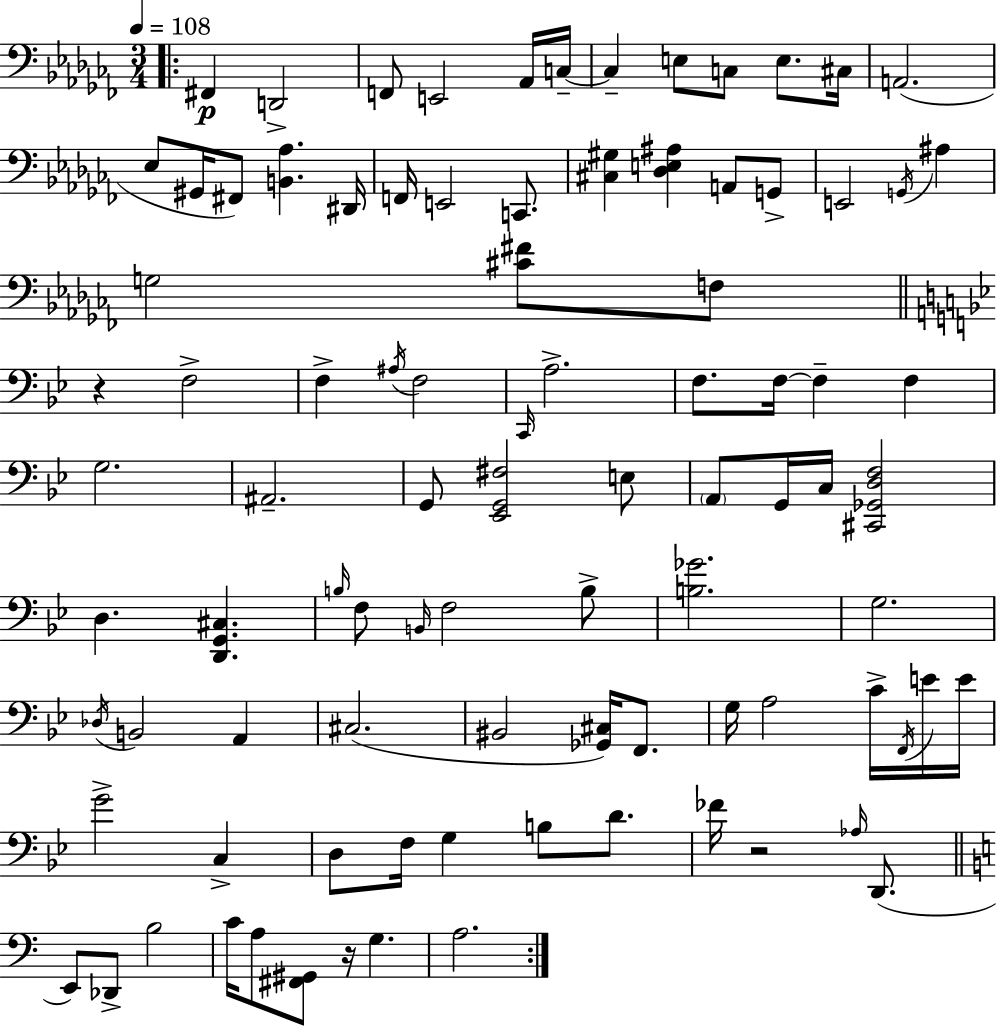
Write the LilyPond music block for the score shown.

{
  \clef bass
  \numericTimeSignature
  \time 3/4
  \key aes \minor
  \tempo 4 = 108
  \repeat volta 2 { \bar ".|:" fis,4\p d,2-> | f,8 e,2 aes,16 c16--~ | c4-- e8 c8 e8. cis16 | a,2.( | \break ees8 gis,16 fis,8) <b, aes>4. dis,16 | f,16 e,2 c,8. | <cis gis>4 <des e ais>4 a,8 g,8-> | e,2 \acciaccatura { g,16 } ais4 | \break g2 <cis' fis'>8 f8 | \bar "||" \break \key bes \major r4 f2-> | f4-> \acciaccatura { ais16 } f2 | \grace { c,16 } a2.-> | f8. f16~ f4-- f4 | \break g2. | ais,2.-- | g,8 <ees, g, fis>2 e8 | \parenthesize a,8 g,16 c16 <cis, ges, d f>2 | \break d4. <d, g, cis>4. | \grace { b16 } f8 \grace { b,16 } f2 b8-> | <b ges'>2. | g2. | \break \acciaccatura { des16 } b,2 a,4 | cis2.( | bis,2 <ges, cis>16) f,8. | g16 a2 c'16-> \acciaccatura { f,16 } e'16 e'16 | \break g'2-> c4-> | d8 f16 g4 b8 d'8. | fes'16 r2 \grace { aes16 }( d,8. | \bar "||" \break \key c \major e,8) des,8-> b2 | c'16 a8 <fis, gis,>8 r16 g4. | a2. | }
}